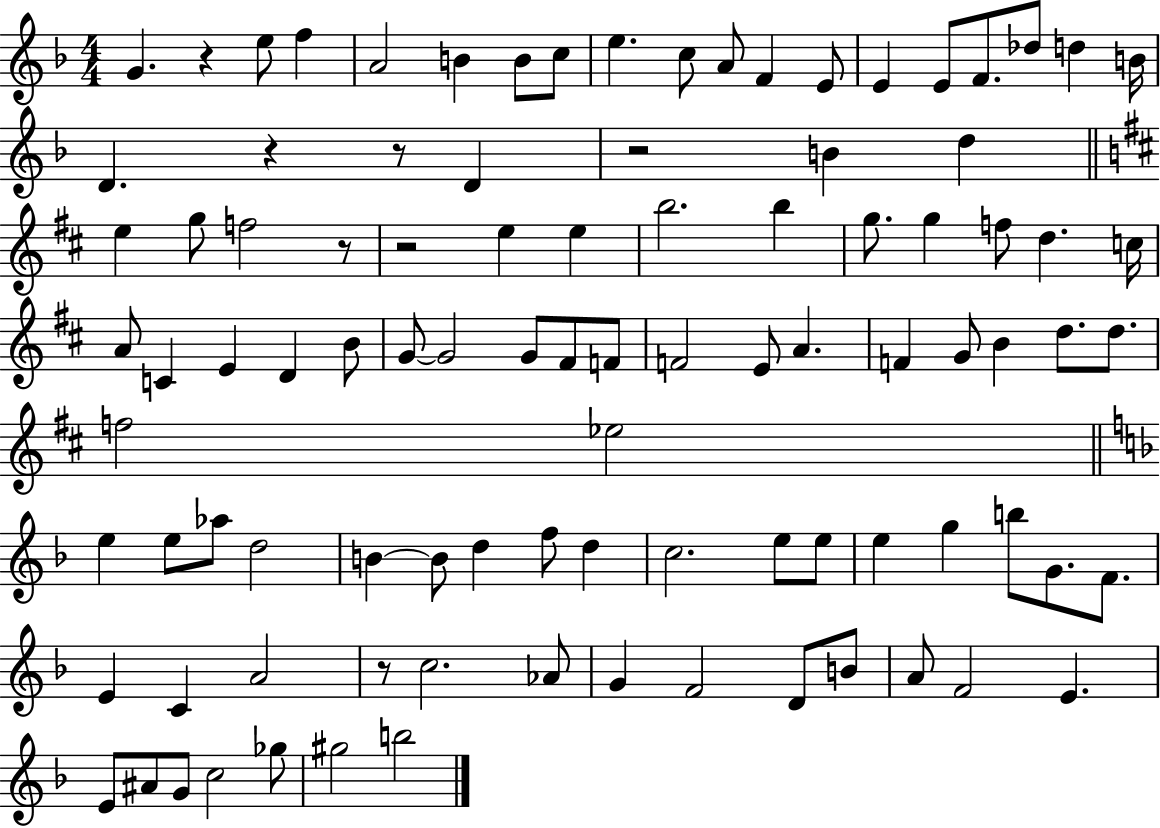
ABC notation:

X:1
T:
M:4/4
L:1/8
K:F
G3 z2 e f2 | A4 =B2 =B c | e3 c A F2 E | E2 E F3/2 _d =d2 =B/2 |
D3 z2 z D2 | z4 =B2 d2 ||
K:D
e2 g =f4 z | z4 e2 e2 | b6 b2 | g3/2 g2 =f d3 =c/2 |
A =C2 E2 D2 B | G- G4 G F =F | =F4 E A3 | =F2 G B2 d3/2 d3/2 |
=f4 _e4 ||
K:F
e2 e _a d4 | =B2- =B d2 f d2 | c6 e e | e2 g2 =b G3/2 F3/2 |
E2 C2 A4 | z c6 _A | G2 F4 D =B | A F4 E3 |
E ^A G c4 _g | ^g4 =b4 |]